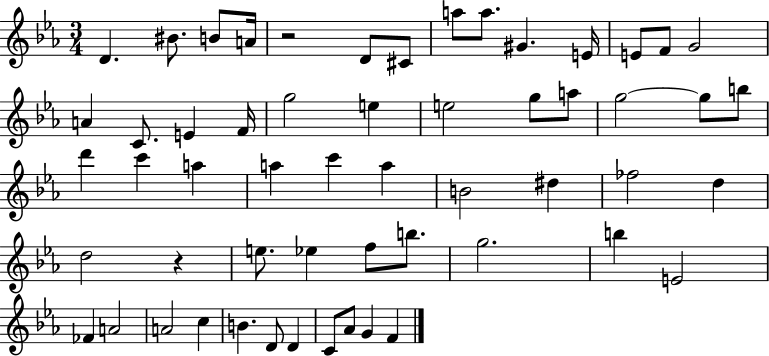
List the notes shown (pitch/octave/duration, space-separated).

D4/q. B#4/e. B4/e A4/s R/h D4/e C#4/e A5/e A5/e. G#4/q. E4/s E4/e F4/e G4/h A4/q C4/e. E4/q F4/s G5/h E5/q E5/h G5/e A5/e G5/h G5/e B5/e D6/q C6/q A5/q A5/q C6/q A5/q B4/h D#5/q Fb5/h D5/q D5/h R/q E5/e. Eb5/q F5/e B5/e. G5/h. B5/q E4/h Fb4/q A4/h A4/h C5/q B4/q. D4/e D4/q C4/e Ab4/e G4/q F4/q